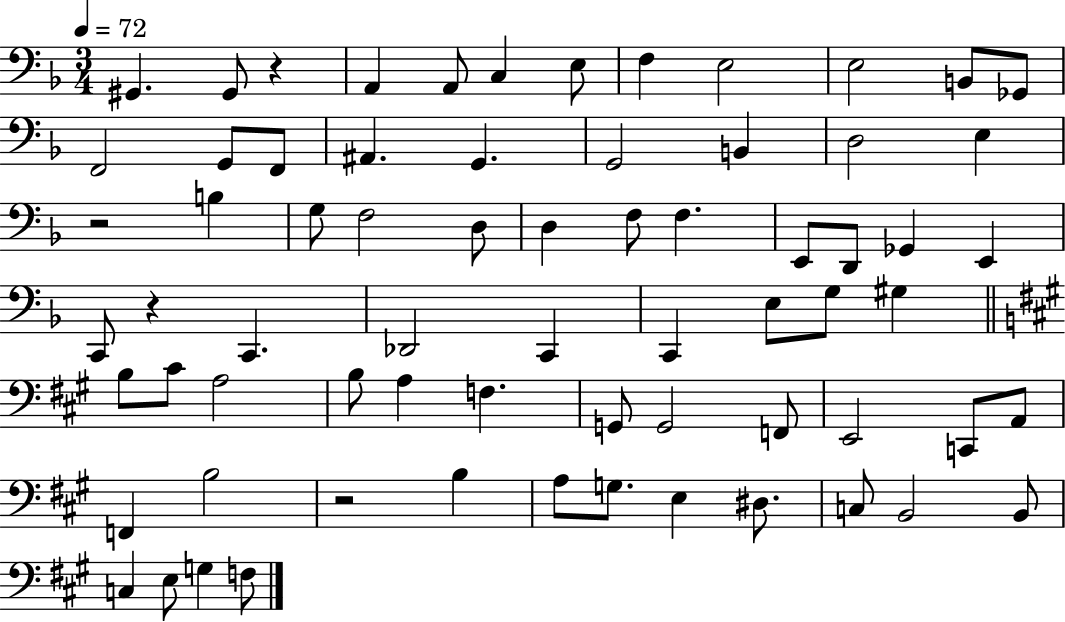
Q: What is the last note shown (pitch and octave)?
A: F3